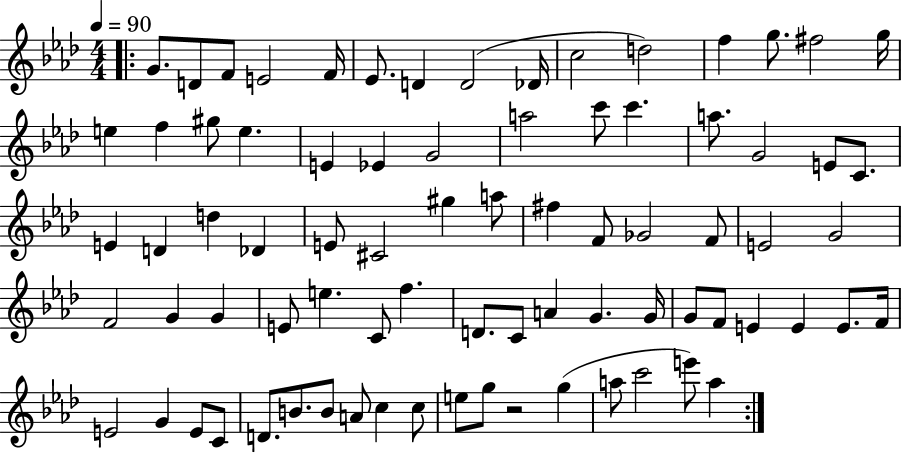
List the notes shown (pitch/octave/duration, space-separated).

G4/e. D4/e F4/e E4/h F4/s Eb4/e. D4/q D4/h Db4/s C5/h D5/h F5/q G5/e. F#5/h G5/s E5/q F5/q G#5/e E5/q. E4/q Eb4/q G4/h A5/h C6/e C6/q. A5/e. G4/h E4/e C4/e. E4/q D4/q D5/q Db4/q E4/e C#4/h G#5/q A5/e F#5/q F4/e Gb4/h F4/e E4/h G4/h F4/h G4/q G4/q E4/e E5/q. C4/e F5/q. D4/e. C4/e A4/q G4/q. G4/s G4/e F4/e E4/q E4/q E4/e. F4/s E4/h G4/q E4/e C4/e D4/e. B4/e. B4/e A4/e C5/q C5/e E5/e G5/e R/h G5/q A5/e C6/h E6/e A5/q